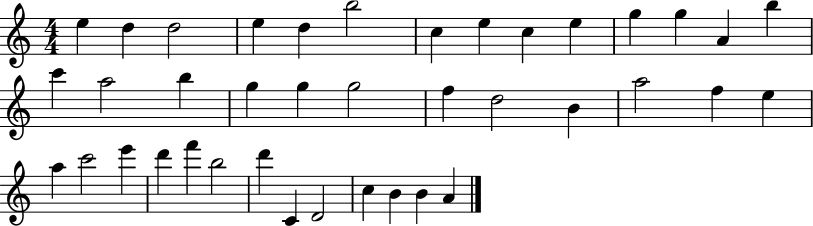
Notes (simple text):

E5/q D5/q D5/h E5/q D5/q B5/h C5/q E5/q C5/q E5/q G5/q G5/q A4/q B5/q C6/q A5/h B5/q G5/q G5/q G5/h F5/q D5/h B4/q A5/h F5/q E5/q A5/q C6/h E6/q D6/q F6/q B5/h D6/q C4/q D4/h C5/q B4/q B4/q A4/q